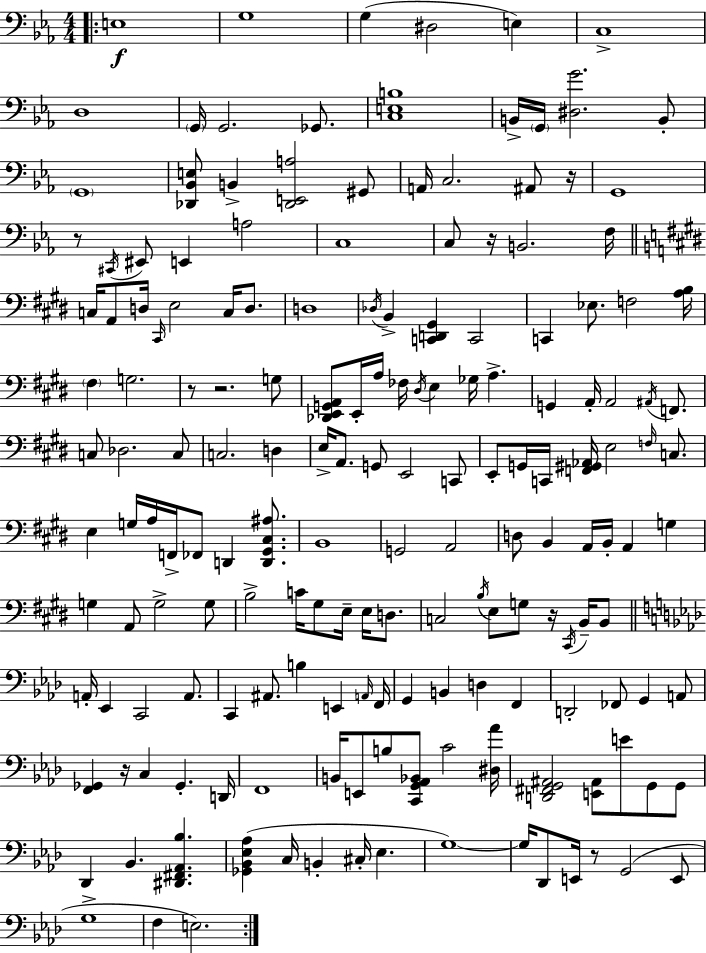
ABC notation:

X:1
T:
M:4/4
L:1/8
K:Cm clef=bass
|: !f!=E,8 | G,8 | (G,2 ^D,4 =E,2) | !accent!C,8 |
D,8 | G,,/2 G,,6 _G,,3/2 | [C,=E,=B,]8 | !accent!=B,,/2 G,,/2 [^D,G]6 .=B,, |
G,,8 | [_D,,B,,=E,] !accent!=B,,2 [_D,,=E,,=A,]4 ^G,, | =A,,/2 C,6 ^A,, z/2 | G,,8 |
z {/^C,,/2} ^E,, =E,,2 =A,4 | C,8 | C, z/2 =B,,6 F,/2 ||
K:E clef=bass
=C,/2 A,, =D,/2 {^C,,/2} E,4 =C,/2 =D,3/2 | =D,8 | {/_D,/2} !accent!B,,2 [=C,,=D,,G,,]2 =C,,4 | =C,,2 _E,3/2 =F,4 [A,B,]/2 |
F,2 =G,6 | z z6 =G, | [_D,,E,,=G,,A,,] .E,,/2 A,/2 _F,/2 {/^D,/2} E,2 _G,/2 !accent!A,3 | =G,,2 .A,,/2 A,,4 {/^A,,/2} =F,,3/2 |
=C, _D,6 =C, | =C,6 =D,2 | !accent!E,/2 A,,3/2 =G,, E,,4 =C,, | .E,, =G,,/2 =C,,/2 [=F,,^G,,_A,,]/2 E,4 {=F,/2} =C,3/2 |
E,2 =G,/2 A,/2 !accent!=F,,/2 _F,, =D,,2 [=D,,^G,,C,^A,]3/2 | B,,8 | =G,,4 A,,4 | =D, B,,2 A,,/2 .B,,/2 A,,2 =G,2 |
=G,2 A,, !accent!=G,4 =G, | !accent!B,4 =C/2 G, !tenuto!E,/2 E,/2 =D,3/2 | =C,4 {/B,/2} E, =G, z/2 {/^C,,/2} !tenuto!B,,/2 B,, ||
K:Ab clef=bass
.=A,,/2 E,,2 C,,4 =A,,3/2 | C,,2 ^A,,3/2 =B,2 =E,,2 {=A,,/2} F,,/2 | G,,2 =B,,2 =D,2 F,,2 | .=D,,4 _F,, G,,2 =A,, |
[F,,_G,,]2 z/2 C,2 ._G,,3 =D,,/2 | F,,8 | =B,,/2 =E,, =B, [C,,G,,A,,_B,,] C4 [^D,A]/2 | [=D,,^F,,G,,^A,,]4 [=E,,^A,,] =E G,, G,, |
D,,2 B,,3 [^D,,^F,,A,,B,]3 | ([_G,,B,,E,A,]2 C,/2 .=B,,2 .^C,/2 E,3 | G,8-) | G,/2 D,, =E,,/2 z (G,,4 =E,, |
!accent!G,8 | F,2 =E,6) :|